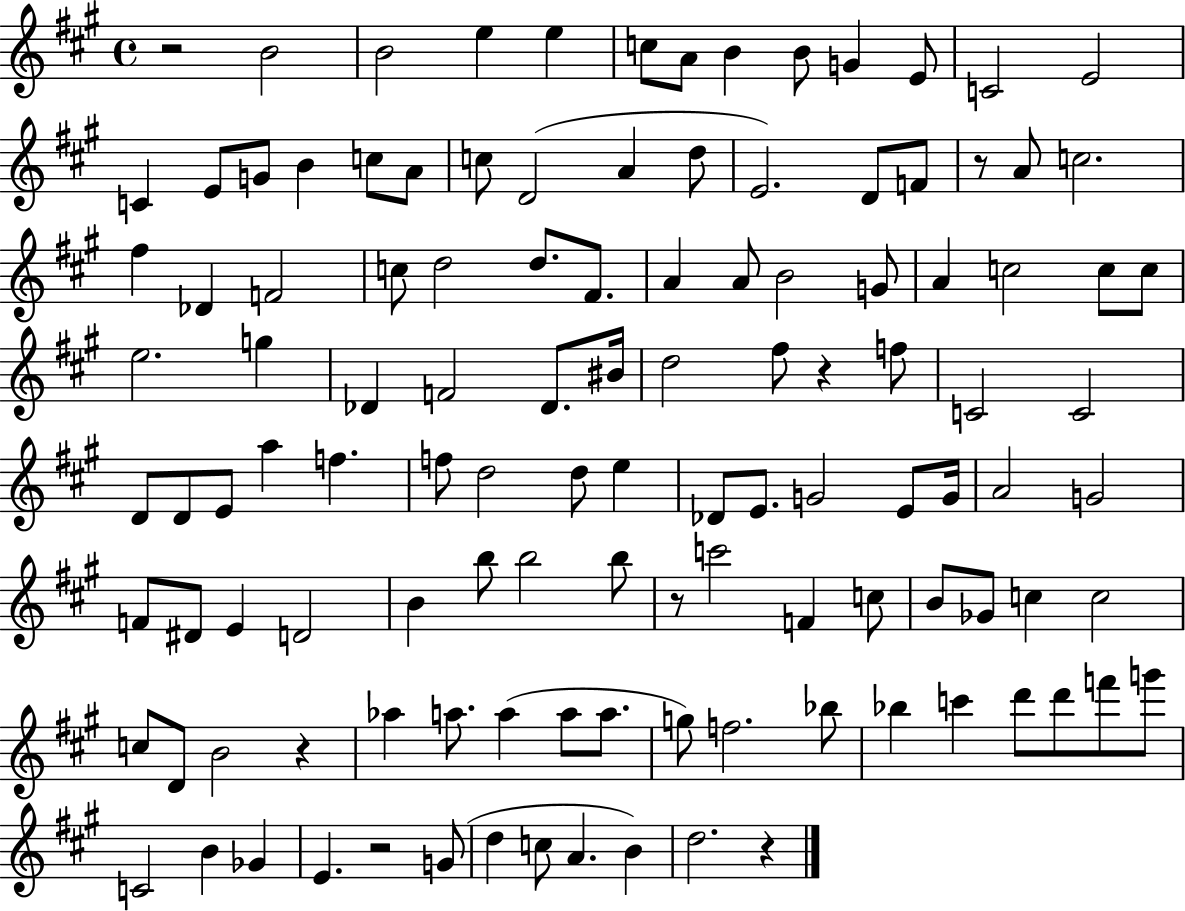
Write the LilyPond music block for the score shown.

{
  \clef treble
  \time 4/4
  \defaultTimeSignature
  \key a \major
  r2 b'2 | b'2 e''4 e''4 | c''8 a'8 b'4 b'8 g'4 e'8 | c'2 e'2 | \break c'4 e'8 g'8 b'4 c''8 a'8 | c''8 d'2( a'4 d''8 | e'2.) d'8 f'8 | r8 a'8 c''2. | \break fis''4 des'4 f'2 | c''8 d''2 d''8. fis'8. | a'4 a'8 b'2 g'8 | a'4 c''2 c''8 c''8 | \break e''2. g''4 | des'4 f'2 des'8. bis'16 | d''2 fis''8 r4 f''8 | c'2 c'2 | \break d'8 d'8 e'8 a''4 f''4. | f''8 d''2 d''8 e''4 | des'8 e'8. g'2 e'8 g'16 | a'2 g'2 | \break f'8 dis'8 e'4 d'2 | b'4 b''8 b''2 b''8 | r8 c'''2 f'4 c''8 | b'8 ges'8 c''4 c''2 | \break c''8 d'8 b'2 r4 | aes''4 a''8. a''4( a''8 a''8. | g''8) f''2. bes''8 | bes''4 c'''4 d'''8 d'''8 f'''8 g'''8 | \break c'2 b'4 ges'4 | e'4. r2 g'8( | d''4 c''8 a'4. b'4) | d''2. r4 | \break \bar "|."
}